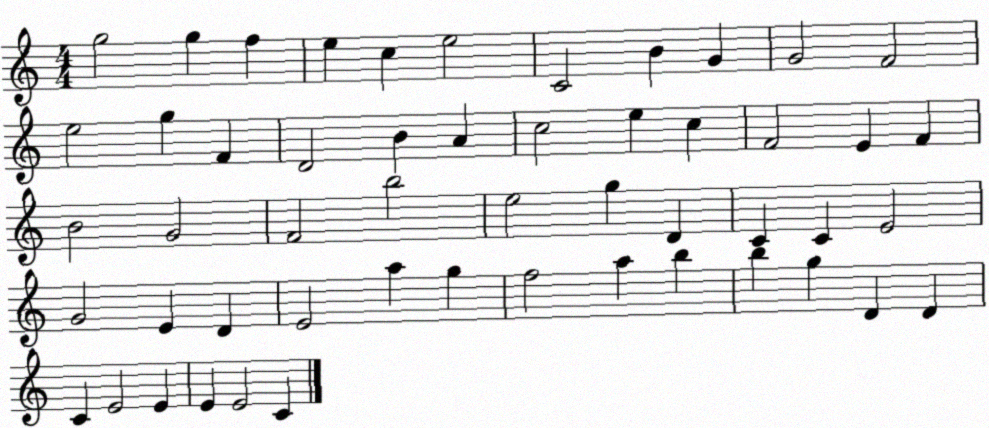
X:1
T:
M:4/4
L:1/8
K:C
g4 g2 f2 | e2 c2 e4 | C4 B2 G2 | G4 F4 |
e4 g2 F2 | D4 B2 A2 | c4 e2 c2 | F4 E2 F2 |
B4 G4 | F4 b4 | e4 g2 D2 | C2 C2 E4 |
G4 E2 D2 | E4 a2 g2 | f4 a2 b2 | b2 g2 D2 D2 |
C2 E4 E2 | E2 E4 C2 |]